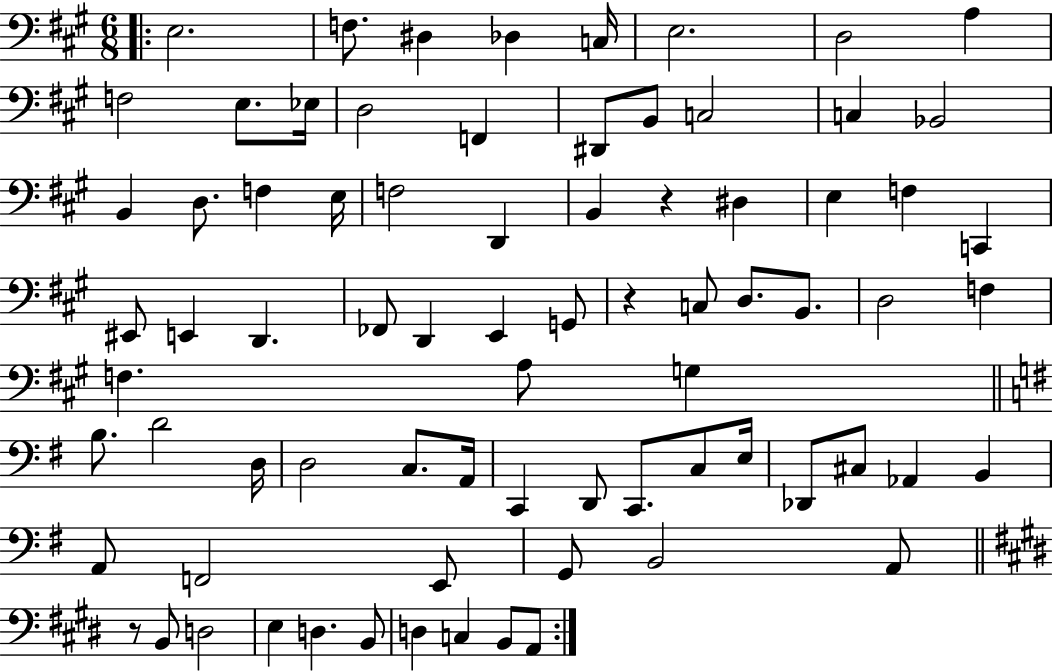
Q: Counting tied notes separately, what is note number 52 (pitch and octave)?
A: D2